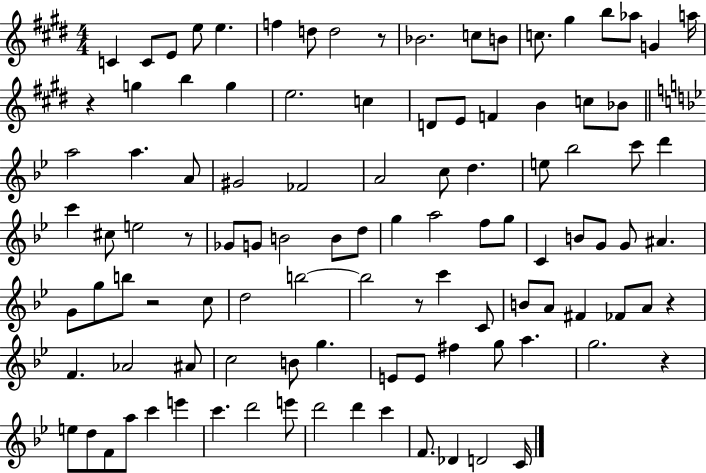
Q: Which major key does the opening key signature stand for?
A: E major